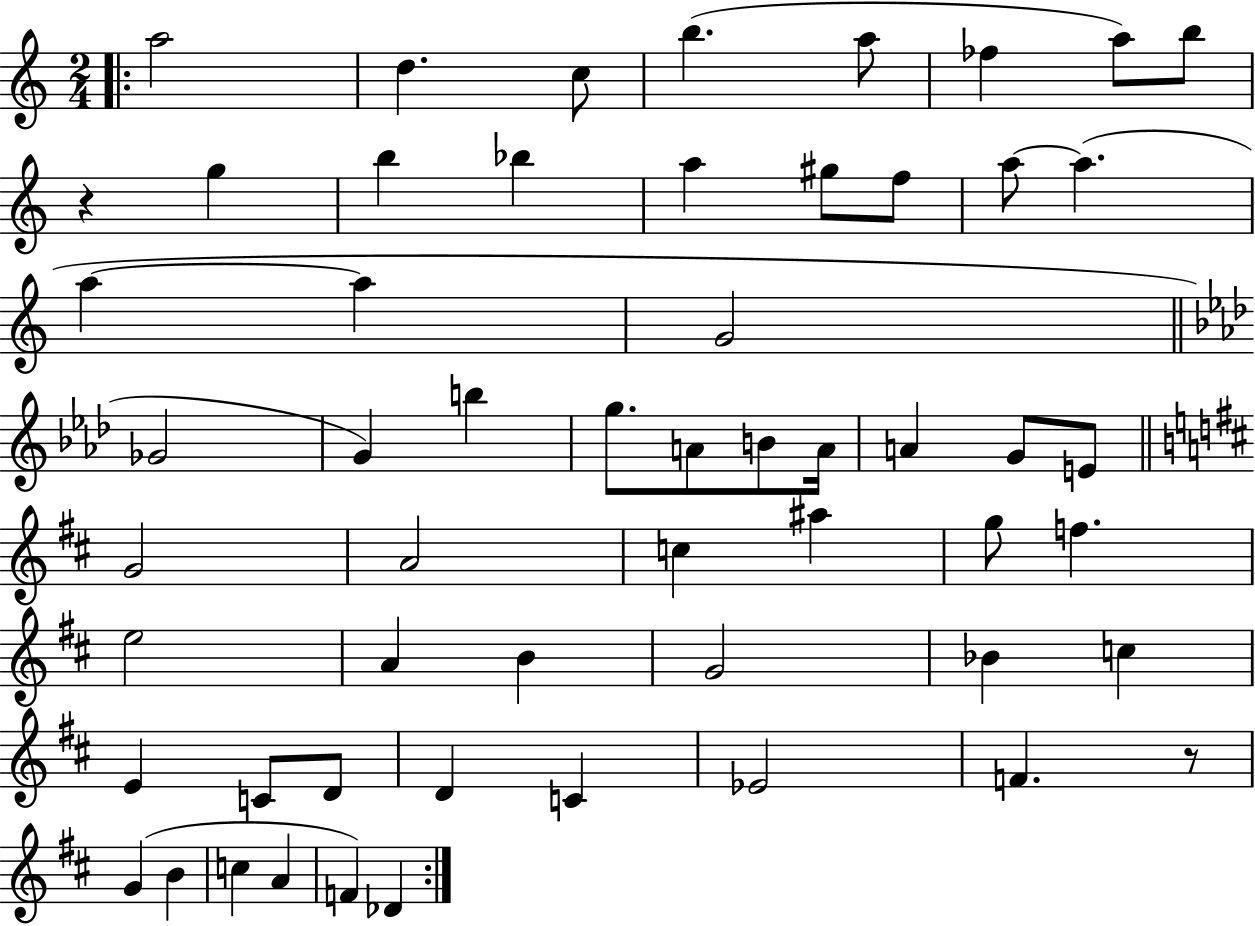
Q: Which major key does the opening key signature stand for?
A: C major